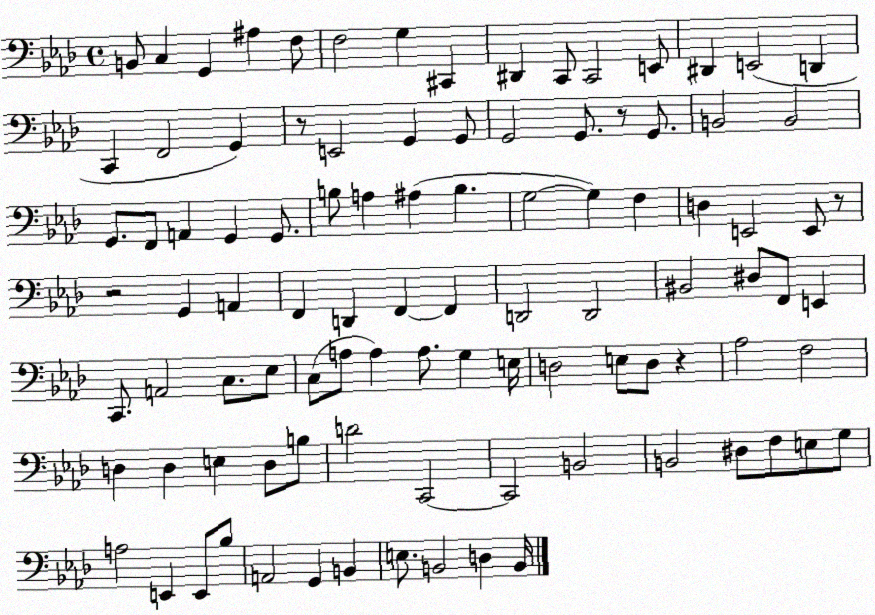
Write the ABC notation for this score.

X:1
T:
M:C
L:1/8
K:Ab clef=bass
=B,, C,2 G,,2 ^A,2 F, | F,4 G,2 ^C,,2 | ^D,,2 C,, C,,4 =E,, | ^D,,2 (=E,,4 =D,,2 |
C,,2 F,,4 G,,2) | z =E,,4 G,,2 G,, | G,,4 G,,3/2 z G,,3/2 | =B,,4 =B,,4 |
G,,3/2 F,, =A,,2 G,,2 G,,3/2 | =B, =A,2 (^A,2 =B,3 | G,4- G,2) F,2 | =D,2 =E,,4 =E,, z |
z4 G,,2 =A,,2 | F,,2 =D,,2 F,,2- F,,2 | =D,,4 =D,,4 | ^B,,4 ^D, F,, =E,,2 |
C,,3/2 =A,,4 C,3/2 E, | (C, =A, =A,2) =A,3/2 G,2 =E,/2 | =D,4 =E, =D, z2 | A,4 F,4 |
=D,2 =D,2 =E,2 =D, =B, | =D4 C,,4- | C,,4 =B,,4 | =B,,4 ^D, F, =E, G, |
=A,4 =E,,2 =E,, B, | =A,,4 G,,2 =B,,2 | =E,3/2 =B,,4 =D,2 =B,,/2 |]